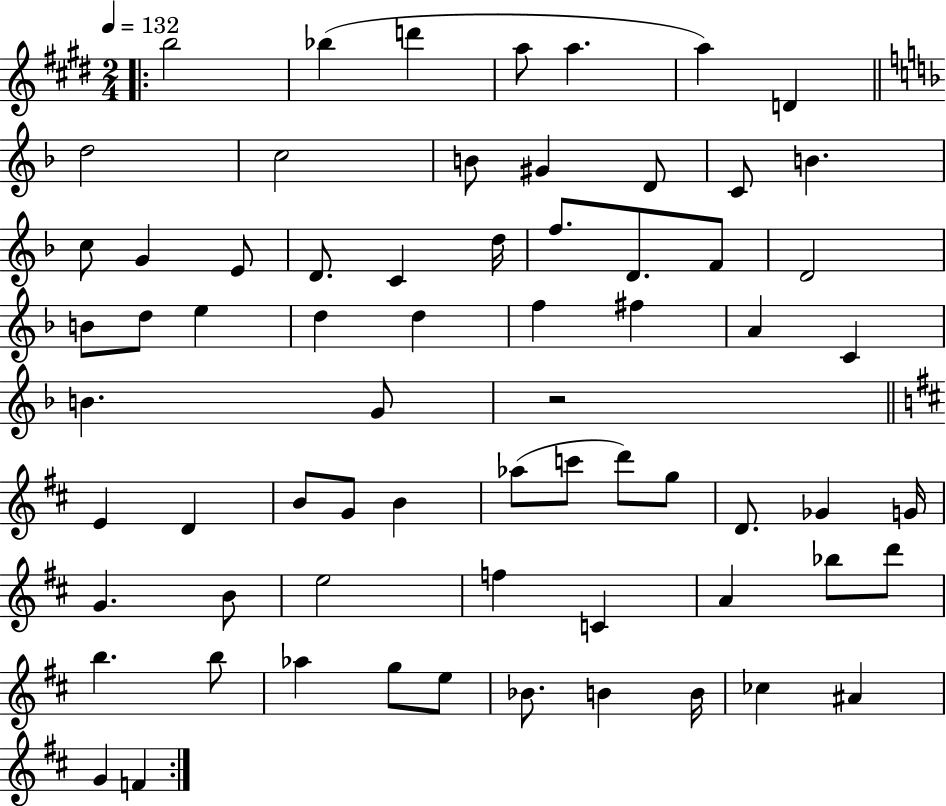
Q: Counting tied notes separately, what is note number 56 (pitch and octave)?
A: B5